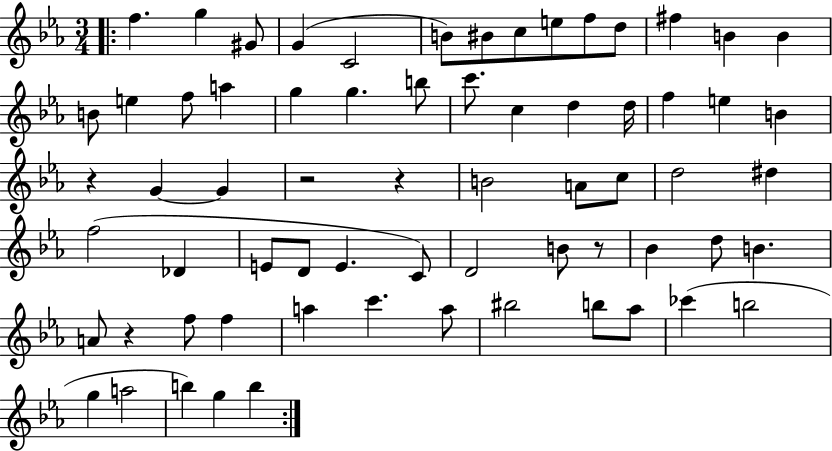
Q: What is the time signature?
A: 3/4